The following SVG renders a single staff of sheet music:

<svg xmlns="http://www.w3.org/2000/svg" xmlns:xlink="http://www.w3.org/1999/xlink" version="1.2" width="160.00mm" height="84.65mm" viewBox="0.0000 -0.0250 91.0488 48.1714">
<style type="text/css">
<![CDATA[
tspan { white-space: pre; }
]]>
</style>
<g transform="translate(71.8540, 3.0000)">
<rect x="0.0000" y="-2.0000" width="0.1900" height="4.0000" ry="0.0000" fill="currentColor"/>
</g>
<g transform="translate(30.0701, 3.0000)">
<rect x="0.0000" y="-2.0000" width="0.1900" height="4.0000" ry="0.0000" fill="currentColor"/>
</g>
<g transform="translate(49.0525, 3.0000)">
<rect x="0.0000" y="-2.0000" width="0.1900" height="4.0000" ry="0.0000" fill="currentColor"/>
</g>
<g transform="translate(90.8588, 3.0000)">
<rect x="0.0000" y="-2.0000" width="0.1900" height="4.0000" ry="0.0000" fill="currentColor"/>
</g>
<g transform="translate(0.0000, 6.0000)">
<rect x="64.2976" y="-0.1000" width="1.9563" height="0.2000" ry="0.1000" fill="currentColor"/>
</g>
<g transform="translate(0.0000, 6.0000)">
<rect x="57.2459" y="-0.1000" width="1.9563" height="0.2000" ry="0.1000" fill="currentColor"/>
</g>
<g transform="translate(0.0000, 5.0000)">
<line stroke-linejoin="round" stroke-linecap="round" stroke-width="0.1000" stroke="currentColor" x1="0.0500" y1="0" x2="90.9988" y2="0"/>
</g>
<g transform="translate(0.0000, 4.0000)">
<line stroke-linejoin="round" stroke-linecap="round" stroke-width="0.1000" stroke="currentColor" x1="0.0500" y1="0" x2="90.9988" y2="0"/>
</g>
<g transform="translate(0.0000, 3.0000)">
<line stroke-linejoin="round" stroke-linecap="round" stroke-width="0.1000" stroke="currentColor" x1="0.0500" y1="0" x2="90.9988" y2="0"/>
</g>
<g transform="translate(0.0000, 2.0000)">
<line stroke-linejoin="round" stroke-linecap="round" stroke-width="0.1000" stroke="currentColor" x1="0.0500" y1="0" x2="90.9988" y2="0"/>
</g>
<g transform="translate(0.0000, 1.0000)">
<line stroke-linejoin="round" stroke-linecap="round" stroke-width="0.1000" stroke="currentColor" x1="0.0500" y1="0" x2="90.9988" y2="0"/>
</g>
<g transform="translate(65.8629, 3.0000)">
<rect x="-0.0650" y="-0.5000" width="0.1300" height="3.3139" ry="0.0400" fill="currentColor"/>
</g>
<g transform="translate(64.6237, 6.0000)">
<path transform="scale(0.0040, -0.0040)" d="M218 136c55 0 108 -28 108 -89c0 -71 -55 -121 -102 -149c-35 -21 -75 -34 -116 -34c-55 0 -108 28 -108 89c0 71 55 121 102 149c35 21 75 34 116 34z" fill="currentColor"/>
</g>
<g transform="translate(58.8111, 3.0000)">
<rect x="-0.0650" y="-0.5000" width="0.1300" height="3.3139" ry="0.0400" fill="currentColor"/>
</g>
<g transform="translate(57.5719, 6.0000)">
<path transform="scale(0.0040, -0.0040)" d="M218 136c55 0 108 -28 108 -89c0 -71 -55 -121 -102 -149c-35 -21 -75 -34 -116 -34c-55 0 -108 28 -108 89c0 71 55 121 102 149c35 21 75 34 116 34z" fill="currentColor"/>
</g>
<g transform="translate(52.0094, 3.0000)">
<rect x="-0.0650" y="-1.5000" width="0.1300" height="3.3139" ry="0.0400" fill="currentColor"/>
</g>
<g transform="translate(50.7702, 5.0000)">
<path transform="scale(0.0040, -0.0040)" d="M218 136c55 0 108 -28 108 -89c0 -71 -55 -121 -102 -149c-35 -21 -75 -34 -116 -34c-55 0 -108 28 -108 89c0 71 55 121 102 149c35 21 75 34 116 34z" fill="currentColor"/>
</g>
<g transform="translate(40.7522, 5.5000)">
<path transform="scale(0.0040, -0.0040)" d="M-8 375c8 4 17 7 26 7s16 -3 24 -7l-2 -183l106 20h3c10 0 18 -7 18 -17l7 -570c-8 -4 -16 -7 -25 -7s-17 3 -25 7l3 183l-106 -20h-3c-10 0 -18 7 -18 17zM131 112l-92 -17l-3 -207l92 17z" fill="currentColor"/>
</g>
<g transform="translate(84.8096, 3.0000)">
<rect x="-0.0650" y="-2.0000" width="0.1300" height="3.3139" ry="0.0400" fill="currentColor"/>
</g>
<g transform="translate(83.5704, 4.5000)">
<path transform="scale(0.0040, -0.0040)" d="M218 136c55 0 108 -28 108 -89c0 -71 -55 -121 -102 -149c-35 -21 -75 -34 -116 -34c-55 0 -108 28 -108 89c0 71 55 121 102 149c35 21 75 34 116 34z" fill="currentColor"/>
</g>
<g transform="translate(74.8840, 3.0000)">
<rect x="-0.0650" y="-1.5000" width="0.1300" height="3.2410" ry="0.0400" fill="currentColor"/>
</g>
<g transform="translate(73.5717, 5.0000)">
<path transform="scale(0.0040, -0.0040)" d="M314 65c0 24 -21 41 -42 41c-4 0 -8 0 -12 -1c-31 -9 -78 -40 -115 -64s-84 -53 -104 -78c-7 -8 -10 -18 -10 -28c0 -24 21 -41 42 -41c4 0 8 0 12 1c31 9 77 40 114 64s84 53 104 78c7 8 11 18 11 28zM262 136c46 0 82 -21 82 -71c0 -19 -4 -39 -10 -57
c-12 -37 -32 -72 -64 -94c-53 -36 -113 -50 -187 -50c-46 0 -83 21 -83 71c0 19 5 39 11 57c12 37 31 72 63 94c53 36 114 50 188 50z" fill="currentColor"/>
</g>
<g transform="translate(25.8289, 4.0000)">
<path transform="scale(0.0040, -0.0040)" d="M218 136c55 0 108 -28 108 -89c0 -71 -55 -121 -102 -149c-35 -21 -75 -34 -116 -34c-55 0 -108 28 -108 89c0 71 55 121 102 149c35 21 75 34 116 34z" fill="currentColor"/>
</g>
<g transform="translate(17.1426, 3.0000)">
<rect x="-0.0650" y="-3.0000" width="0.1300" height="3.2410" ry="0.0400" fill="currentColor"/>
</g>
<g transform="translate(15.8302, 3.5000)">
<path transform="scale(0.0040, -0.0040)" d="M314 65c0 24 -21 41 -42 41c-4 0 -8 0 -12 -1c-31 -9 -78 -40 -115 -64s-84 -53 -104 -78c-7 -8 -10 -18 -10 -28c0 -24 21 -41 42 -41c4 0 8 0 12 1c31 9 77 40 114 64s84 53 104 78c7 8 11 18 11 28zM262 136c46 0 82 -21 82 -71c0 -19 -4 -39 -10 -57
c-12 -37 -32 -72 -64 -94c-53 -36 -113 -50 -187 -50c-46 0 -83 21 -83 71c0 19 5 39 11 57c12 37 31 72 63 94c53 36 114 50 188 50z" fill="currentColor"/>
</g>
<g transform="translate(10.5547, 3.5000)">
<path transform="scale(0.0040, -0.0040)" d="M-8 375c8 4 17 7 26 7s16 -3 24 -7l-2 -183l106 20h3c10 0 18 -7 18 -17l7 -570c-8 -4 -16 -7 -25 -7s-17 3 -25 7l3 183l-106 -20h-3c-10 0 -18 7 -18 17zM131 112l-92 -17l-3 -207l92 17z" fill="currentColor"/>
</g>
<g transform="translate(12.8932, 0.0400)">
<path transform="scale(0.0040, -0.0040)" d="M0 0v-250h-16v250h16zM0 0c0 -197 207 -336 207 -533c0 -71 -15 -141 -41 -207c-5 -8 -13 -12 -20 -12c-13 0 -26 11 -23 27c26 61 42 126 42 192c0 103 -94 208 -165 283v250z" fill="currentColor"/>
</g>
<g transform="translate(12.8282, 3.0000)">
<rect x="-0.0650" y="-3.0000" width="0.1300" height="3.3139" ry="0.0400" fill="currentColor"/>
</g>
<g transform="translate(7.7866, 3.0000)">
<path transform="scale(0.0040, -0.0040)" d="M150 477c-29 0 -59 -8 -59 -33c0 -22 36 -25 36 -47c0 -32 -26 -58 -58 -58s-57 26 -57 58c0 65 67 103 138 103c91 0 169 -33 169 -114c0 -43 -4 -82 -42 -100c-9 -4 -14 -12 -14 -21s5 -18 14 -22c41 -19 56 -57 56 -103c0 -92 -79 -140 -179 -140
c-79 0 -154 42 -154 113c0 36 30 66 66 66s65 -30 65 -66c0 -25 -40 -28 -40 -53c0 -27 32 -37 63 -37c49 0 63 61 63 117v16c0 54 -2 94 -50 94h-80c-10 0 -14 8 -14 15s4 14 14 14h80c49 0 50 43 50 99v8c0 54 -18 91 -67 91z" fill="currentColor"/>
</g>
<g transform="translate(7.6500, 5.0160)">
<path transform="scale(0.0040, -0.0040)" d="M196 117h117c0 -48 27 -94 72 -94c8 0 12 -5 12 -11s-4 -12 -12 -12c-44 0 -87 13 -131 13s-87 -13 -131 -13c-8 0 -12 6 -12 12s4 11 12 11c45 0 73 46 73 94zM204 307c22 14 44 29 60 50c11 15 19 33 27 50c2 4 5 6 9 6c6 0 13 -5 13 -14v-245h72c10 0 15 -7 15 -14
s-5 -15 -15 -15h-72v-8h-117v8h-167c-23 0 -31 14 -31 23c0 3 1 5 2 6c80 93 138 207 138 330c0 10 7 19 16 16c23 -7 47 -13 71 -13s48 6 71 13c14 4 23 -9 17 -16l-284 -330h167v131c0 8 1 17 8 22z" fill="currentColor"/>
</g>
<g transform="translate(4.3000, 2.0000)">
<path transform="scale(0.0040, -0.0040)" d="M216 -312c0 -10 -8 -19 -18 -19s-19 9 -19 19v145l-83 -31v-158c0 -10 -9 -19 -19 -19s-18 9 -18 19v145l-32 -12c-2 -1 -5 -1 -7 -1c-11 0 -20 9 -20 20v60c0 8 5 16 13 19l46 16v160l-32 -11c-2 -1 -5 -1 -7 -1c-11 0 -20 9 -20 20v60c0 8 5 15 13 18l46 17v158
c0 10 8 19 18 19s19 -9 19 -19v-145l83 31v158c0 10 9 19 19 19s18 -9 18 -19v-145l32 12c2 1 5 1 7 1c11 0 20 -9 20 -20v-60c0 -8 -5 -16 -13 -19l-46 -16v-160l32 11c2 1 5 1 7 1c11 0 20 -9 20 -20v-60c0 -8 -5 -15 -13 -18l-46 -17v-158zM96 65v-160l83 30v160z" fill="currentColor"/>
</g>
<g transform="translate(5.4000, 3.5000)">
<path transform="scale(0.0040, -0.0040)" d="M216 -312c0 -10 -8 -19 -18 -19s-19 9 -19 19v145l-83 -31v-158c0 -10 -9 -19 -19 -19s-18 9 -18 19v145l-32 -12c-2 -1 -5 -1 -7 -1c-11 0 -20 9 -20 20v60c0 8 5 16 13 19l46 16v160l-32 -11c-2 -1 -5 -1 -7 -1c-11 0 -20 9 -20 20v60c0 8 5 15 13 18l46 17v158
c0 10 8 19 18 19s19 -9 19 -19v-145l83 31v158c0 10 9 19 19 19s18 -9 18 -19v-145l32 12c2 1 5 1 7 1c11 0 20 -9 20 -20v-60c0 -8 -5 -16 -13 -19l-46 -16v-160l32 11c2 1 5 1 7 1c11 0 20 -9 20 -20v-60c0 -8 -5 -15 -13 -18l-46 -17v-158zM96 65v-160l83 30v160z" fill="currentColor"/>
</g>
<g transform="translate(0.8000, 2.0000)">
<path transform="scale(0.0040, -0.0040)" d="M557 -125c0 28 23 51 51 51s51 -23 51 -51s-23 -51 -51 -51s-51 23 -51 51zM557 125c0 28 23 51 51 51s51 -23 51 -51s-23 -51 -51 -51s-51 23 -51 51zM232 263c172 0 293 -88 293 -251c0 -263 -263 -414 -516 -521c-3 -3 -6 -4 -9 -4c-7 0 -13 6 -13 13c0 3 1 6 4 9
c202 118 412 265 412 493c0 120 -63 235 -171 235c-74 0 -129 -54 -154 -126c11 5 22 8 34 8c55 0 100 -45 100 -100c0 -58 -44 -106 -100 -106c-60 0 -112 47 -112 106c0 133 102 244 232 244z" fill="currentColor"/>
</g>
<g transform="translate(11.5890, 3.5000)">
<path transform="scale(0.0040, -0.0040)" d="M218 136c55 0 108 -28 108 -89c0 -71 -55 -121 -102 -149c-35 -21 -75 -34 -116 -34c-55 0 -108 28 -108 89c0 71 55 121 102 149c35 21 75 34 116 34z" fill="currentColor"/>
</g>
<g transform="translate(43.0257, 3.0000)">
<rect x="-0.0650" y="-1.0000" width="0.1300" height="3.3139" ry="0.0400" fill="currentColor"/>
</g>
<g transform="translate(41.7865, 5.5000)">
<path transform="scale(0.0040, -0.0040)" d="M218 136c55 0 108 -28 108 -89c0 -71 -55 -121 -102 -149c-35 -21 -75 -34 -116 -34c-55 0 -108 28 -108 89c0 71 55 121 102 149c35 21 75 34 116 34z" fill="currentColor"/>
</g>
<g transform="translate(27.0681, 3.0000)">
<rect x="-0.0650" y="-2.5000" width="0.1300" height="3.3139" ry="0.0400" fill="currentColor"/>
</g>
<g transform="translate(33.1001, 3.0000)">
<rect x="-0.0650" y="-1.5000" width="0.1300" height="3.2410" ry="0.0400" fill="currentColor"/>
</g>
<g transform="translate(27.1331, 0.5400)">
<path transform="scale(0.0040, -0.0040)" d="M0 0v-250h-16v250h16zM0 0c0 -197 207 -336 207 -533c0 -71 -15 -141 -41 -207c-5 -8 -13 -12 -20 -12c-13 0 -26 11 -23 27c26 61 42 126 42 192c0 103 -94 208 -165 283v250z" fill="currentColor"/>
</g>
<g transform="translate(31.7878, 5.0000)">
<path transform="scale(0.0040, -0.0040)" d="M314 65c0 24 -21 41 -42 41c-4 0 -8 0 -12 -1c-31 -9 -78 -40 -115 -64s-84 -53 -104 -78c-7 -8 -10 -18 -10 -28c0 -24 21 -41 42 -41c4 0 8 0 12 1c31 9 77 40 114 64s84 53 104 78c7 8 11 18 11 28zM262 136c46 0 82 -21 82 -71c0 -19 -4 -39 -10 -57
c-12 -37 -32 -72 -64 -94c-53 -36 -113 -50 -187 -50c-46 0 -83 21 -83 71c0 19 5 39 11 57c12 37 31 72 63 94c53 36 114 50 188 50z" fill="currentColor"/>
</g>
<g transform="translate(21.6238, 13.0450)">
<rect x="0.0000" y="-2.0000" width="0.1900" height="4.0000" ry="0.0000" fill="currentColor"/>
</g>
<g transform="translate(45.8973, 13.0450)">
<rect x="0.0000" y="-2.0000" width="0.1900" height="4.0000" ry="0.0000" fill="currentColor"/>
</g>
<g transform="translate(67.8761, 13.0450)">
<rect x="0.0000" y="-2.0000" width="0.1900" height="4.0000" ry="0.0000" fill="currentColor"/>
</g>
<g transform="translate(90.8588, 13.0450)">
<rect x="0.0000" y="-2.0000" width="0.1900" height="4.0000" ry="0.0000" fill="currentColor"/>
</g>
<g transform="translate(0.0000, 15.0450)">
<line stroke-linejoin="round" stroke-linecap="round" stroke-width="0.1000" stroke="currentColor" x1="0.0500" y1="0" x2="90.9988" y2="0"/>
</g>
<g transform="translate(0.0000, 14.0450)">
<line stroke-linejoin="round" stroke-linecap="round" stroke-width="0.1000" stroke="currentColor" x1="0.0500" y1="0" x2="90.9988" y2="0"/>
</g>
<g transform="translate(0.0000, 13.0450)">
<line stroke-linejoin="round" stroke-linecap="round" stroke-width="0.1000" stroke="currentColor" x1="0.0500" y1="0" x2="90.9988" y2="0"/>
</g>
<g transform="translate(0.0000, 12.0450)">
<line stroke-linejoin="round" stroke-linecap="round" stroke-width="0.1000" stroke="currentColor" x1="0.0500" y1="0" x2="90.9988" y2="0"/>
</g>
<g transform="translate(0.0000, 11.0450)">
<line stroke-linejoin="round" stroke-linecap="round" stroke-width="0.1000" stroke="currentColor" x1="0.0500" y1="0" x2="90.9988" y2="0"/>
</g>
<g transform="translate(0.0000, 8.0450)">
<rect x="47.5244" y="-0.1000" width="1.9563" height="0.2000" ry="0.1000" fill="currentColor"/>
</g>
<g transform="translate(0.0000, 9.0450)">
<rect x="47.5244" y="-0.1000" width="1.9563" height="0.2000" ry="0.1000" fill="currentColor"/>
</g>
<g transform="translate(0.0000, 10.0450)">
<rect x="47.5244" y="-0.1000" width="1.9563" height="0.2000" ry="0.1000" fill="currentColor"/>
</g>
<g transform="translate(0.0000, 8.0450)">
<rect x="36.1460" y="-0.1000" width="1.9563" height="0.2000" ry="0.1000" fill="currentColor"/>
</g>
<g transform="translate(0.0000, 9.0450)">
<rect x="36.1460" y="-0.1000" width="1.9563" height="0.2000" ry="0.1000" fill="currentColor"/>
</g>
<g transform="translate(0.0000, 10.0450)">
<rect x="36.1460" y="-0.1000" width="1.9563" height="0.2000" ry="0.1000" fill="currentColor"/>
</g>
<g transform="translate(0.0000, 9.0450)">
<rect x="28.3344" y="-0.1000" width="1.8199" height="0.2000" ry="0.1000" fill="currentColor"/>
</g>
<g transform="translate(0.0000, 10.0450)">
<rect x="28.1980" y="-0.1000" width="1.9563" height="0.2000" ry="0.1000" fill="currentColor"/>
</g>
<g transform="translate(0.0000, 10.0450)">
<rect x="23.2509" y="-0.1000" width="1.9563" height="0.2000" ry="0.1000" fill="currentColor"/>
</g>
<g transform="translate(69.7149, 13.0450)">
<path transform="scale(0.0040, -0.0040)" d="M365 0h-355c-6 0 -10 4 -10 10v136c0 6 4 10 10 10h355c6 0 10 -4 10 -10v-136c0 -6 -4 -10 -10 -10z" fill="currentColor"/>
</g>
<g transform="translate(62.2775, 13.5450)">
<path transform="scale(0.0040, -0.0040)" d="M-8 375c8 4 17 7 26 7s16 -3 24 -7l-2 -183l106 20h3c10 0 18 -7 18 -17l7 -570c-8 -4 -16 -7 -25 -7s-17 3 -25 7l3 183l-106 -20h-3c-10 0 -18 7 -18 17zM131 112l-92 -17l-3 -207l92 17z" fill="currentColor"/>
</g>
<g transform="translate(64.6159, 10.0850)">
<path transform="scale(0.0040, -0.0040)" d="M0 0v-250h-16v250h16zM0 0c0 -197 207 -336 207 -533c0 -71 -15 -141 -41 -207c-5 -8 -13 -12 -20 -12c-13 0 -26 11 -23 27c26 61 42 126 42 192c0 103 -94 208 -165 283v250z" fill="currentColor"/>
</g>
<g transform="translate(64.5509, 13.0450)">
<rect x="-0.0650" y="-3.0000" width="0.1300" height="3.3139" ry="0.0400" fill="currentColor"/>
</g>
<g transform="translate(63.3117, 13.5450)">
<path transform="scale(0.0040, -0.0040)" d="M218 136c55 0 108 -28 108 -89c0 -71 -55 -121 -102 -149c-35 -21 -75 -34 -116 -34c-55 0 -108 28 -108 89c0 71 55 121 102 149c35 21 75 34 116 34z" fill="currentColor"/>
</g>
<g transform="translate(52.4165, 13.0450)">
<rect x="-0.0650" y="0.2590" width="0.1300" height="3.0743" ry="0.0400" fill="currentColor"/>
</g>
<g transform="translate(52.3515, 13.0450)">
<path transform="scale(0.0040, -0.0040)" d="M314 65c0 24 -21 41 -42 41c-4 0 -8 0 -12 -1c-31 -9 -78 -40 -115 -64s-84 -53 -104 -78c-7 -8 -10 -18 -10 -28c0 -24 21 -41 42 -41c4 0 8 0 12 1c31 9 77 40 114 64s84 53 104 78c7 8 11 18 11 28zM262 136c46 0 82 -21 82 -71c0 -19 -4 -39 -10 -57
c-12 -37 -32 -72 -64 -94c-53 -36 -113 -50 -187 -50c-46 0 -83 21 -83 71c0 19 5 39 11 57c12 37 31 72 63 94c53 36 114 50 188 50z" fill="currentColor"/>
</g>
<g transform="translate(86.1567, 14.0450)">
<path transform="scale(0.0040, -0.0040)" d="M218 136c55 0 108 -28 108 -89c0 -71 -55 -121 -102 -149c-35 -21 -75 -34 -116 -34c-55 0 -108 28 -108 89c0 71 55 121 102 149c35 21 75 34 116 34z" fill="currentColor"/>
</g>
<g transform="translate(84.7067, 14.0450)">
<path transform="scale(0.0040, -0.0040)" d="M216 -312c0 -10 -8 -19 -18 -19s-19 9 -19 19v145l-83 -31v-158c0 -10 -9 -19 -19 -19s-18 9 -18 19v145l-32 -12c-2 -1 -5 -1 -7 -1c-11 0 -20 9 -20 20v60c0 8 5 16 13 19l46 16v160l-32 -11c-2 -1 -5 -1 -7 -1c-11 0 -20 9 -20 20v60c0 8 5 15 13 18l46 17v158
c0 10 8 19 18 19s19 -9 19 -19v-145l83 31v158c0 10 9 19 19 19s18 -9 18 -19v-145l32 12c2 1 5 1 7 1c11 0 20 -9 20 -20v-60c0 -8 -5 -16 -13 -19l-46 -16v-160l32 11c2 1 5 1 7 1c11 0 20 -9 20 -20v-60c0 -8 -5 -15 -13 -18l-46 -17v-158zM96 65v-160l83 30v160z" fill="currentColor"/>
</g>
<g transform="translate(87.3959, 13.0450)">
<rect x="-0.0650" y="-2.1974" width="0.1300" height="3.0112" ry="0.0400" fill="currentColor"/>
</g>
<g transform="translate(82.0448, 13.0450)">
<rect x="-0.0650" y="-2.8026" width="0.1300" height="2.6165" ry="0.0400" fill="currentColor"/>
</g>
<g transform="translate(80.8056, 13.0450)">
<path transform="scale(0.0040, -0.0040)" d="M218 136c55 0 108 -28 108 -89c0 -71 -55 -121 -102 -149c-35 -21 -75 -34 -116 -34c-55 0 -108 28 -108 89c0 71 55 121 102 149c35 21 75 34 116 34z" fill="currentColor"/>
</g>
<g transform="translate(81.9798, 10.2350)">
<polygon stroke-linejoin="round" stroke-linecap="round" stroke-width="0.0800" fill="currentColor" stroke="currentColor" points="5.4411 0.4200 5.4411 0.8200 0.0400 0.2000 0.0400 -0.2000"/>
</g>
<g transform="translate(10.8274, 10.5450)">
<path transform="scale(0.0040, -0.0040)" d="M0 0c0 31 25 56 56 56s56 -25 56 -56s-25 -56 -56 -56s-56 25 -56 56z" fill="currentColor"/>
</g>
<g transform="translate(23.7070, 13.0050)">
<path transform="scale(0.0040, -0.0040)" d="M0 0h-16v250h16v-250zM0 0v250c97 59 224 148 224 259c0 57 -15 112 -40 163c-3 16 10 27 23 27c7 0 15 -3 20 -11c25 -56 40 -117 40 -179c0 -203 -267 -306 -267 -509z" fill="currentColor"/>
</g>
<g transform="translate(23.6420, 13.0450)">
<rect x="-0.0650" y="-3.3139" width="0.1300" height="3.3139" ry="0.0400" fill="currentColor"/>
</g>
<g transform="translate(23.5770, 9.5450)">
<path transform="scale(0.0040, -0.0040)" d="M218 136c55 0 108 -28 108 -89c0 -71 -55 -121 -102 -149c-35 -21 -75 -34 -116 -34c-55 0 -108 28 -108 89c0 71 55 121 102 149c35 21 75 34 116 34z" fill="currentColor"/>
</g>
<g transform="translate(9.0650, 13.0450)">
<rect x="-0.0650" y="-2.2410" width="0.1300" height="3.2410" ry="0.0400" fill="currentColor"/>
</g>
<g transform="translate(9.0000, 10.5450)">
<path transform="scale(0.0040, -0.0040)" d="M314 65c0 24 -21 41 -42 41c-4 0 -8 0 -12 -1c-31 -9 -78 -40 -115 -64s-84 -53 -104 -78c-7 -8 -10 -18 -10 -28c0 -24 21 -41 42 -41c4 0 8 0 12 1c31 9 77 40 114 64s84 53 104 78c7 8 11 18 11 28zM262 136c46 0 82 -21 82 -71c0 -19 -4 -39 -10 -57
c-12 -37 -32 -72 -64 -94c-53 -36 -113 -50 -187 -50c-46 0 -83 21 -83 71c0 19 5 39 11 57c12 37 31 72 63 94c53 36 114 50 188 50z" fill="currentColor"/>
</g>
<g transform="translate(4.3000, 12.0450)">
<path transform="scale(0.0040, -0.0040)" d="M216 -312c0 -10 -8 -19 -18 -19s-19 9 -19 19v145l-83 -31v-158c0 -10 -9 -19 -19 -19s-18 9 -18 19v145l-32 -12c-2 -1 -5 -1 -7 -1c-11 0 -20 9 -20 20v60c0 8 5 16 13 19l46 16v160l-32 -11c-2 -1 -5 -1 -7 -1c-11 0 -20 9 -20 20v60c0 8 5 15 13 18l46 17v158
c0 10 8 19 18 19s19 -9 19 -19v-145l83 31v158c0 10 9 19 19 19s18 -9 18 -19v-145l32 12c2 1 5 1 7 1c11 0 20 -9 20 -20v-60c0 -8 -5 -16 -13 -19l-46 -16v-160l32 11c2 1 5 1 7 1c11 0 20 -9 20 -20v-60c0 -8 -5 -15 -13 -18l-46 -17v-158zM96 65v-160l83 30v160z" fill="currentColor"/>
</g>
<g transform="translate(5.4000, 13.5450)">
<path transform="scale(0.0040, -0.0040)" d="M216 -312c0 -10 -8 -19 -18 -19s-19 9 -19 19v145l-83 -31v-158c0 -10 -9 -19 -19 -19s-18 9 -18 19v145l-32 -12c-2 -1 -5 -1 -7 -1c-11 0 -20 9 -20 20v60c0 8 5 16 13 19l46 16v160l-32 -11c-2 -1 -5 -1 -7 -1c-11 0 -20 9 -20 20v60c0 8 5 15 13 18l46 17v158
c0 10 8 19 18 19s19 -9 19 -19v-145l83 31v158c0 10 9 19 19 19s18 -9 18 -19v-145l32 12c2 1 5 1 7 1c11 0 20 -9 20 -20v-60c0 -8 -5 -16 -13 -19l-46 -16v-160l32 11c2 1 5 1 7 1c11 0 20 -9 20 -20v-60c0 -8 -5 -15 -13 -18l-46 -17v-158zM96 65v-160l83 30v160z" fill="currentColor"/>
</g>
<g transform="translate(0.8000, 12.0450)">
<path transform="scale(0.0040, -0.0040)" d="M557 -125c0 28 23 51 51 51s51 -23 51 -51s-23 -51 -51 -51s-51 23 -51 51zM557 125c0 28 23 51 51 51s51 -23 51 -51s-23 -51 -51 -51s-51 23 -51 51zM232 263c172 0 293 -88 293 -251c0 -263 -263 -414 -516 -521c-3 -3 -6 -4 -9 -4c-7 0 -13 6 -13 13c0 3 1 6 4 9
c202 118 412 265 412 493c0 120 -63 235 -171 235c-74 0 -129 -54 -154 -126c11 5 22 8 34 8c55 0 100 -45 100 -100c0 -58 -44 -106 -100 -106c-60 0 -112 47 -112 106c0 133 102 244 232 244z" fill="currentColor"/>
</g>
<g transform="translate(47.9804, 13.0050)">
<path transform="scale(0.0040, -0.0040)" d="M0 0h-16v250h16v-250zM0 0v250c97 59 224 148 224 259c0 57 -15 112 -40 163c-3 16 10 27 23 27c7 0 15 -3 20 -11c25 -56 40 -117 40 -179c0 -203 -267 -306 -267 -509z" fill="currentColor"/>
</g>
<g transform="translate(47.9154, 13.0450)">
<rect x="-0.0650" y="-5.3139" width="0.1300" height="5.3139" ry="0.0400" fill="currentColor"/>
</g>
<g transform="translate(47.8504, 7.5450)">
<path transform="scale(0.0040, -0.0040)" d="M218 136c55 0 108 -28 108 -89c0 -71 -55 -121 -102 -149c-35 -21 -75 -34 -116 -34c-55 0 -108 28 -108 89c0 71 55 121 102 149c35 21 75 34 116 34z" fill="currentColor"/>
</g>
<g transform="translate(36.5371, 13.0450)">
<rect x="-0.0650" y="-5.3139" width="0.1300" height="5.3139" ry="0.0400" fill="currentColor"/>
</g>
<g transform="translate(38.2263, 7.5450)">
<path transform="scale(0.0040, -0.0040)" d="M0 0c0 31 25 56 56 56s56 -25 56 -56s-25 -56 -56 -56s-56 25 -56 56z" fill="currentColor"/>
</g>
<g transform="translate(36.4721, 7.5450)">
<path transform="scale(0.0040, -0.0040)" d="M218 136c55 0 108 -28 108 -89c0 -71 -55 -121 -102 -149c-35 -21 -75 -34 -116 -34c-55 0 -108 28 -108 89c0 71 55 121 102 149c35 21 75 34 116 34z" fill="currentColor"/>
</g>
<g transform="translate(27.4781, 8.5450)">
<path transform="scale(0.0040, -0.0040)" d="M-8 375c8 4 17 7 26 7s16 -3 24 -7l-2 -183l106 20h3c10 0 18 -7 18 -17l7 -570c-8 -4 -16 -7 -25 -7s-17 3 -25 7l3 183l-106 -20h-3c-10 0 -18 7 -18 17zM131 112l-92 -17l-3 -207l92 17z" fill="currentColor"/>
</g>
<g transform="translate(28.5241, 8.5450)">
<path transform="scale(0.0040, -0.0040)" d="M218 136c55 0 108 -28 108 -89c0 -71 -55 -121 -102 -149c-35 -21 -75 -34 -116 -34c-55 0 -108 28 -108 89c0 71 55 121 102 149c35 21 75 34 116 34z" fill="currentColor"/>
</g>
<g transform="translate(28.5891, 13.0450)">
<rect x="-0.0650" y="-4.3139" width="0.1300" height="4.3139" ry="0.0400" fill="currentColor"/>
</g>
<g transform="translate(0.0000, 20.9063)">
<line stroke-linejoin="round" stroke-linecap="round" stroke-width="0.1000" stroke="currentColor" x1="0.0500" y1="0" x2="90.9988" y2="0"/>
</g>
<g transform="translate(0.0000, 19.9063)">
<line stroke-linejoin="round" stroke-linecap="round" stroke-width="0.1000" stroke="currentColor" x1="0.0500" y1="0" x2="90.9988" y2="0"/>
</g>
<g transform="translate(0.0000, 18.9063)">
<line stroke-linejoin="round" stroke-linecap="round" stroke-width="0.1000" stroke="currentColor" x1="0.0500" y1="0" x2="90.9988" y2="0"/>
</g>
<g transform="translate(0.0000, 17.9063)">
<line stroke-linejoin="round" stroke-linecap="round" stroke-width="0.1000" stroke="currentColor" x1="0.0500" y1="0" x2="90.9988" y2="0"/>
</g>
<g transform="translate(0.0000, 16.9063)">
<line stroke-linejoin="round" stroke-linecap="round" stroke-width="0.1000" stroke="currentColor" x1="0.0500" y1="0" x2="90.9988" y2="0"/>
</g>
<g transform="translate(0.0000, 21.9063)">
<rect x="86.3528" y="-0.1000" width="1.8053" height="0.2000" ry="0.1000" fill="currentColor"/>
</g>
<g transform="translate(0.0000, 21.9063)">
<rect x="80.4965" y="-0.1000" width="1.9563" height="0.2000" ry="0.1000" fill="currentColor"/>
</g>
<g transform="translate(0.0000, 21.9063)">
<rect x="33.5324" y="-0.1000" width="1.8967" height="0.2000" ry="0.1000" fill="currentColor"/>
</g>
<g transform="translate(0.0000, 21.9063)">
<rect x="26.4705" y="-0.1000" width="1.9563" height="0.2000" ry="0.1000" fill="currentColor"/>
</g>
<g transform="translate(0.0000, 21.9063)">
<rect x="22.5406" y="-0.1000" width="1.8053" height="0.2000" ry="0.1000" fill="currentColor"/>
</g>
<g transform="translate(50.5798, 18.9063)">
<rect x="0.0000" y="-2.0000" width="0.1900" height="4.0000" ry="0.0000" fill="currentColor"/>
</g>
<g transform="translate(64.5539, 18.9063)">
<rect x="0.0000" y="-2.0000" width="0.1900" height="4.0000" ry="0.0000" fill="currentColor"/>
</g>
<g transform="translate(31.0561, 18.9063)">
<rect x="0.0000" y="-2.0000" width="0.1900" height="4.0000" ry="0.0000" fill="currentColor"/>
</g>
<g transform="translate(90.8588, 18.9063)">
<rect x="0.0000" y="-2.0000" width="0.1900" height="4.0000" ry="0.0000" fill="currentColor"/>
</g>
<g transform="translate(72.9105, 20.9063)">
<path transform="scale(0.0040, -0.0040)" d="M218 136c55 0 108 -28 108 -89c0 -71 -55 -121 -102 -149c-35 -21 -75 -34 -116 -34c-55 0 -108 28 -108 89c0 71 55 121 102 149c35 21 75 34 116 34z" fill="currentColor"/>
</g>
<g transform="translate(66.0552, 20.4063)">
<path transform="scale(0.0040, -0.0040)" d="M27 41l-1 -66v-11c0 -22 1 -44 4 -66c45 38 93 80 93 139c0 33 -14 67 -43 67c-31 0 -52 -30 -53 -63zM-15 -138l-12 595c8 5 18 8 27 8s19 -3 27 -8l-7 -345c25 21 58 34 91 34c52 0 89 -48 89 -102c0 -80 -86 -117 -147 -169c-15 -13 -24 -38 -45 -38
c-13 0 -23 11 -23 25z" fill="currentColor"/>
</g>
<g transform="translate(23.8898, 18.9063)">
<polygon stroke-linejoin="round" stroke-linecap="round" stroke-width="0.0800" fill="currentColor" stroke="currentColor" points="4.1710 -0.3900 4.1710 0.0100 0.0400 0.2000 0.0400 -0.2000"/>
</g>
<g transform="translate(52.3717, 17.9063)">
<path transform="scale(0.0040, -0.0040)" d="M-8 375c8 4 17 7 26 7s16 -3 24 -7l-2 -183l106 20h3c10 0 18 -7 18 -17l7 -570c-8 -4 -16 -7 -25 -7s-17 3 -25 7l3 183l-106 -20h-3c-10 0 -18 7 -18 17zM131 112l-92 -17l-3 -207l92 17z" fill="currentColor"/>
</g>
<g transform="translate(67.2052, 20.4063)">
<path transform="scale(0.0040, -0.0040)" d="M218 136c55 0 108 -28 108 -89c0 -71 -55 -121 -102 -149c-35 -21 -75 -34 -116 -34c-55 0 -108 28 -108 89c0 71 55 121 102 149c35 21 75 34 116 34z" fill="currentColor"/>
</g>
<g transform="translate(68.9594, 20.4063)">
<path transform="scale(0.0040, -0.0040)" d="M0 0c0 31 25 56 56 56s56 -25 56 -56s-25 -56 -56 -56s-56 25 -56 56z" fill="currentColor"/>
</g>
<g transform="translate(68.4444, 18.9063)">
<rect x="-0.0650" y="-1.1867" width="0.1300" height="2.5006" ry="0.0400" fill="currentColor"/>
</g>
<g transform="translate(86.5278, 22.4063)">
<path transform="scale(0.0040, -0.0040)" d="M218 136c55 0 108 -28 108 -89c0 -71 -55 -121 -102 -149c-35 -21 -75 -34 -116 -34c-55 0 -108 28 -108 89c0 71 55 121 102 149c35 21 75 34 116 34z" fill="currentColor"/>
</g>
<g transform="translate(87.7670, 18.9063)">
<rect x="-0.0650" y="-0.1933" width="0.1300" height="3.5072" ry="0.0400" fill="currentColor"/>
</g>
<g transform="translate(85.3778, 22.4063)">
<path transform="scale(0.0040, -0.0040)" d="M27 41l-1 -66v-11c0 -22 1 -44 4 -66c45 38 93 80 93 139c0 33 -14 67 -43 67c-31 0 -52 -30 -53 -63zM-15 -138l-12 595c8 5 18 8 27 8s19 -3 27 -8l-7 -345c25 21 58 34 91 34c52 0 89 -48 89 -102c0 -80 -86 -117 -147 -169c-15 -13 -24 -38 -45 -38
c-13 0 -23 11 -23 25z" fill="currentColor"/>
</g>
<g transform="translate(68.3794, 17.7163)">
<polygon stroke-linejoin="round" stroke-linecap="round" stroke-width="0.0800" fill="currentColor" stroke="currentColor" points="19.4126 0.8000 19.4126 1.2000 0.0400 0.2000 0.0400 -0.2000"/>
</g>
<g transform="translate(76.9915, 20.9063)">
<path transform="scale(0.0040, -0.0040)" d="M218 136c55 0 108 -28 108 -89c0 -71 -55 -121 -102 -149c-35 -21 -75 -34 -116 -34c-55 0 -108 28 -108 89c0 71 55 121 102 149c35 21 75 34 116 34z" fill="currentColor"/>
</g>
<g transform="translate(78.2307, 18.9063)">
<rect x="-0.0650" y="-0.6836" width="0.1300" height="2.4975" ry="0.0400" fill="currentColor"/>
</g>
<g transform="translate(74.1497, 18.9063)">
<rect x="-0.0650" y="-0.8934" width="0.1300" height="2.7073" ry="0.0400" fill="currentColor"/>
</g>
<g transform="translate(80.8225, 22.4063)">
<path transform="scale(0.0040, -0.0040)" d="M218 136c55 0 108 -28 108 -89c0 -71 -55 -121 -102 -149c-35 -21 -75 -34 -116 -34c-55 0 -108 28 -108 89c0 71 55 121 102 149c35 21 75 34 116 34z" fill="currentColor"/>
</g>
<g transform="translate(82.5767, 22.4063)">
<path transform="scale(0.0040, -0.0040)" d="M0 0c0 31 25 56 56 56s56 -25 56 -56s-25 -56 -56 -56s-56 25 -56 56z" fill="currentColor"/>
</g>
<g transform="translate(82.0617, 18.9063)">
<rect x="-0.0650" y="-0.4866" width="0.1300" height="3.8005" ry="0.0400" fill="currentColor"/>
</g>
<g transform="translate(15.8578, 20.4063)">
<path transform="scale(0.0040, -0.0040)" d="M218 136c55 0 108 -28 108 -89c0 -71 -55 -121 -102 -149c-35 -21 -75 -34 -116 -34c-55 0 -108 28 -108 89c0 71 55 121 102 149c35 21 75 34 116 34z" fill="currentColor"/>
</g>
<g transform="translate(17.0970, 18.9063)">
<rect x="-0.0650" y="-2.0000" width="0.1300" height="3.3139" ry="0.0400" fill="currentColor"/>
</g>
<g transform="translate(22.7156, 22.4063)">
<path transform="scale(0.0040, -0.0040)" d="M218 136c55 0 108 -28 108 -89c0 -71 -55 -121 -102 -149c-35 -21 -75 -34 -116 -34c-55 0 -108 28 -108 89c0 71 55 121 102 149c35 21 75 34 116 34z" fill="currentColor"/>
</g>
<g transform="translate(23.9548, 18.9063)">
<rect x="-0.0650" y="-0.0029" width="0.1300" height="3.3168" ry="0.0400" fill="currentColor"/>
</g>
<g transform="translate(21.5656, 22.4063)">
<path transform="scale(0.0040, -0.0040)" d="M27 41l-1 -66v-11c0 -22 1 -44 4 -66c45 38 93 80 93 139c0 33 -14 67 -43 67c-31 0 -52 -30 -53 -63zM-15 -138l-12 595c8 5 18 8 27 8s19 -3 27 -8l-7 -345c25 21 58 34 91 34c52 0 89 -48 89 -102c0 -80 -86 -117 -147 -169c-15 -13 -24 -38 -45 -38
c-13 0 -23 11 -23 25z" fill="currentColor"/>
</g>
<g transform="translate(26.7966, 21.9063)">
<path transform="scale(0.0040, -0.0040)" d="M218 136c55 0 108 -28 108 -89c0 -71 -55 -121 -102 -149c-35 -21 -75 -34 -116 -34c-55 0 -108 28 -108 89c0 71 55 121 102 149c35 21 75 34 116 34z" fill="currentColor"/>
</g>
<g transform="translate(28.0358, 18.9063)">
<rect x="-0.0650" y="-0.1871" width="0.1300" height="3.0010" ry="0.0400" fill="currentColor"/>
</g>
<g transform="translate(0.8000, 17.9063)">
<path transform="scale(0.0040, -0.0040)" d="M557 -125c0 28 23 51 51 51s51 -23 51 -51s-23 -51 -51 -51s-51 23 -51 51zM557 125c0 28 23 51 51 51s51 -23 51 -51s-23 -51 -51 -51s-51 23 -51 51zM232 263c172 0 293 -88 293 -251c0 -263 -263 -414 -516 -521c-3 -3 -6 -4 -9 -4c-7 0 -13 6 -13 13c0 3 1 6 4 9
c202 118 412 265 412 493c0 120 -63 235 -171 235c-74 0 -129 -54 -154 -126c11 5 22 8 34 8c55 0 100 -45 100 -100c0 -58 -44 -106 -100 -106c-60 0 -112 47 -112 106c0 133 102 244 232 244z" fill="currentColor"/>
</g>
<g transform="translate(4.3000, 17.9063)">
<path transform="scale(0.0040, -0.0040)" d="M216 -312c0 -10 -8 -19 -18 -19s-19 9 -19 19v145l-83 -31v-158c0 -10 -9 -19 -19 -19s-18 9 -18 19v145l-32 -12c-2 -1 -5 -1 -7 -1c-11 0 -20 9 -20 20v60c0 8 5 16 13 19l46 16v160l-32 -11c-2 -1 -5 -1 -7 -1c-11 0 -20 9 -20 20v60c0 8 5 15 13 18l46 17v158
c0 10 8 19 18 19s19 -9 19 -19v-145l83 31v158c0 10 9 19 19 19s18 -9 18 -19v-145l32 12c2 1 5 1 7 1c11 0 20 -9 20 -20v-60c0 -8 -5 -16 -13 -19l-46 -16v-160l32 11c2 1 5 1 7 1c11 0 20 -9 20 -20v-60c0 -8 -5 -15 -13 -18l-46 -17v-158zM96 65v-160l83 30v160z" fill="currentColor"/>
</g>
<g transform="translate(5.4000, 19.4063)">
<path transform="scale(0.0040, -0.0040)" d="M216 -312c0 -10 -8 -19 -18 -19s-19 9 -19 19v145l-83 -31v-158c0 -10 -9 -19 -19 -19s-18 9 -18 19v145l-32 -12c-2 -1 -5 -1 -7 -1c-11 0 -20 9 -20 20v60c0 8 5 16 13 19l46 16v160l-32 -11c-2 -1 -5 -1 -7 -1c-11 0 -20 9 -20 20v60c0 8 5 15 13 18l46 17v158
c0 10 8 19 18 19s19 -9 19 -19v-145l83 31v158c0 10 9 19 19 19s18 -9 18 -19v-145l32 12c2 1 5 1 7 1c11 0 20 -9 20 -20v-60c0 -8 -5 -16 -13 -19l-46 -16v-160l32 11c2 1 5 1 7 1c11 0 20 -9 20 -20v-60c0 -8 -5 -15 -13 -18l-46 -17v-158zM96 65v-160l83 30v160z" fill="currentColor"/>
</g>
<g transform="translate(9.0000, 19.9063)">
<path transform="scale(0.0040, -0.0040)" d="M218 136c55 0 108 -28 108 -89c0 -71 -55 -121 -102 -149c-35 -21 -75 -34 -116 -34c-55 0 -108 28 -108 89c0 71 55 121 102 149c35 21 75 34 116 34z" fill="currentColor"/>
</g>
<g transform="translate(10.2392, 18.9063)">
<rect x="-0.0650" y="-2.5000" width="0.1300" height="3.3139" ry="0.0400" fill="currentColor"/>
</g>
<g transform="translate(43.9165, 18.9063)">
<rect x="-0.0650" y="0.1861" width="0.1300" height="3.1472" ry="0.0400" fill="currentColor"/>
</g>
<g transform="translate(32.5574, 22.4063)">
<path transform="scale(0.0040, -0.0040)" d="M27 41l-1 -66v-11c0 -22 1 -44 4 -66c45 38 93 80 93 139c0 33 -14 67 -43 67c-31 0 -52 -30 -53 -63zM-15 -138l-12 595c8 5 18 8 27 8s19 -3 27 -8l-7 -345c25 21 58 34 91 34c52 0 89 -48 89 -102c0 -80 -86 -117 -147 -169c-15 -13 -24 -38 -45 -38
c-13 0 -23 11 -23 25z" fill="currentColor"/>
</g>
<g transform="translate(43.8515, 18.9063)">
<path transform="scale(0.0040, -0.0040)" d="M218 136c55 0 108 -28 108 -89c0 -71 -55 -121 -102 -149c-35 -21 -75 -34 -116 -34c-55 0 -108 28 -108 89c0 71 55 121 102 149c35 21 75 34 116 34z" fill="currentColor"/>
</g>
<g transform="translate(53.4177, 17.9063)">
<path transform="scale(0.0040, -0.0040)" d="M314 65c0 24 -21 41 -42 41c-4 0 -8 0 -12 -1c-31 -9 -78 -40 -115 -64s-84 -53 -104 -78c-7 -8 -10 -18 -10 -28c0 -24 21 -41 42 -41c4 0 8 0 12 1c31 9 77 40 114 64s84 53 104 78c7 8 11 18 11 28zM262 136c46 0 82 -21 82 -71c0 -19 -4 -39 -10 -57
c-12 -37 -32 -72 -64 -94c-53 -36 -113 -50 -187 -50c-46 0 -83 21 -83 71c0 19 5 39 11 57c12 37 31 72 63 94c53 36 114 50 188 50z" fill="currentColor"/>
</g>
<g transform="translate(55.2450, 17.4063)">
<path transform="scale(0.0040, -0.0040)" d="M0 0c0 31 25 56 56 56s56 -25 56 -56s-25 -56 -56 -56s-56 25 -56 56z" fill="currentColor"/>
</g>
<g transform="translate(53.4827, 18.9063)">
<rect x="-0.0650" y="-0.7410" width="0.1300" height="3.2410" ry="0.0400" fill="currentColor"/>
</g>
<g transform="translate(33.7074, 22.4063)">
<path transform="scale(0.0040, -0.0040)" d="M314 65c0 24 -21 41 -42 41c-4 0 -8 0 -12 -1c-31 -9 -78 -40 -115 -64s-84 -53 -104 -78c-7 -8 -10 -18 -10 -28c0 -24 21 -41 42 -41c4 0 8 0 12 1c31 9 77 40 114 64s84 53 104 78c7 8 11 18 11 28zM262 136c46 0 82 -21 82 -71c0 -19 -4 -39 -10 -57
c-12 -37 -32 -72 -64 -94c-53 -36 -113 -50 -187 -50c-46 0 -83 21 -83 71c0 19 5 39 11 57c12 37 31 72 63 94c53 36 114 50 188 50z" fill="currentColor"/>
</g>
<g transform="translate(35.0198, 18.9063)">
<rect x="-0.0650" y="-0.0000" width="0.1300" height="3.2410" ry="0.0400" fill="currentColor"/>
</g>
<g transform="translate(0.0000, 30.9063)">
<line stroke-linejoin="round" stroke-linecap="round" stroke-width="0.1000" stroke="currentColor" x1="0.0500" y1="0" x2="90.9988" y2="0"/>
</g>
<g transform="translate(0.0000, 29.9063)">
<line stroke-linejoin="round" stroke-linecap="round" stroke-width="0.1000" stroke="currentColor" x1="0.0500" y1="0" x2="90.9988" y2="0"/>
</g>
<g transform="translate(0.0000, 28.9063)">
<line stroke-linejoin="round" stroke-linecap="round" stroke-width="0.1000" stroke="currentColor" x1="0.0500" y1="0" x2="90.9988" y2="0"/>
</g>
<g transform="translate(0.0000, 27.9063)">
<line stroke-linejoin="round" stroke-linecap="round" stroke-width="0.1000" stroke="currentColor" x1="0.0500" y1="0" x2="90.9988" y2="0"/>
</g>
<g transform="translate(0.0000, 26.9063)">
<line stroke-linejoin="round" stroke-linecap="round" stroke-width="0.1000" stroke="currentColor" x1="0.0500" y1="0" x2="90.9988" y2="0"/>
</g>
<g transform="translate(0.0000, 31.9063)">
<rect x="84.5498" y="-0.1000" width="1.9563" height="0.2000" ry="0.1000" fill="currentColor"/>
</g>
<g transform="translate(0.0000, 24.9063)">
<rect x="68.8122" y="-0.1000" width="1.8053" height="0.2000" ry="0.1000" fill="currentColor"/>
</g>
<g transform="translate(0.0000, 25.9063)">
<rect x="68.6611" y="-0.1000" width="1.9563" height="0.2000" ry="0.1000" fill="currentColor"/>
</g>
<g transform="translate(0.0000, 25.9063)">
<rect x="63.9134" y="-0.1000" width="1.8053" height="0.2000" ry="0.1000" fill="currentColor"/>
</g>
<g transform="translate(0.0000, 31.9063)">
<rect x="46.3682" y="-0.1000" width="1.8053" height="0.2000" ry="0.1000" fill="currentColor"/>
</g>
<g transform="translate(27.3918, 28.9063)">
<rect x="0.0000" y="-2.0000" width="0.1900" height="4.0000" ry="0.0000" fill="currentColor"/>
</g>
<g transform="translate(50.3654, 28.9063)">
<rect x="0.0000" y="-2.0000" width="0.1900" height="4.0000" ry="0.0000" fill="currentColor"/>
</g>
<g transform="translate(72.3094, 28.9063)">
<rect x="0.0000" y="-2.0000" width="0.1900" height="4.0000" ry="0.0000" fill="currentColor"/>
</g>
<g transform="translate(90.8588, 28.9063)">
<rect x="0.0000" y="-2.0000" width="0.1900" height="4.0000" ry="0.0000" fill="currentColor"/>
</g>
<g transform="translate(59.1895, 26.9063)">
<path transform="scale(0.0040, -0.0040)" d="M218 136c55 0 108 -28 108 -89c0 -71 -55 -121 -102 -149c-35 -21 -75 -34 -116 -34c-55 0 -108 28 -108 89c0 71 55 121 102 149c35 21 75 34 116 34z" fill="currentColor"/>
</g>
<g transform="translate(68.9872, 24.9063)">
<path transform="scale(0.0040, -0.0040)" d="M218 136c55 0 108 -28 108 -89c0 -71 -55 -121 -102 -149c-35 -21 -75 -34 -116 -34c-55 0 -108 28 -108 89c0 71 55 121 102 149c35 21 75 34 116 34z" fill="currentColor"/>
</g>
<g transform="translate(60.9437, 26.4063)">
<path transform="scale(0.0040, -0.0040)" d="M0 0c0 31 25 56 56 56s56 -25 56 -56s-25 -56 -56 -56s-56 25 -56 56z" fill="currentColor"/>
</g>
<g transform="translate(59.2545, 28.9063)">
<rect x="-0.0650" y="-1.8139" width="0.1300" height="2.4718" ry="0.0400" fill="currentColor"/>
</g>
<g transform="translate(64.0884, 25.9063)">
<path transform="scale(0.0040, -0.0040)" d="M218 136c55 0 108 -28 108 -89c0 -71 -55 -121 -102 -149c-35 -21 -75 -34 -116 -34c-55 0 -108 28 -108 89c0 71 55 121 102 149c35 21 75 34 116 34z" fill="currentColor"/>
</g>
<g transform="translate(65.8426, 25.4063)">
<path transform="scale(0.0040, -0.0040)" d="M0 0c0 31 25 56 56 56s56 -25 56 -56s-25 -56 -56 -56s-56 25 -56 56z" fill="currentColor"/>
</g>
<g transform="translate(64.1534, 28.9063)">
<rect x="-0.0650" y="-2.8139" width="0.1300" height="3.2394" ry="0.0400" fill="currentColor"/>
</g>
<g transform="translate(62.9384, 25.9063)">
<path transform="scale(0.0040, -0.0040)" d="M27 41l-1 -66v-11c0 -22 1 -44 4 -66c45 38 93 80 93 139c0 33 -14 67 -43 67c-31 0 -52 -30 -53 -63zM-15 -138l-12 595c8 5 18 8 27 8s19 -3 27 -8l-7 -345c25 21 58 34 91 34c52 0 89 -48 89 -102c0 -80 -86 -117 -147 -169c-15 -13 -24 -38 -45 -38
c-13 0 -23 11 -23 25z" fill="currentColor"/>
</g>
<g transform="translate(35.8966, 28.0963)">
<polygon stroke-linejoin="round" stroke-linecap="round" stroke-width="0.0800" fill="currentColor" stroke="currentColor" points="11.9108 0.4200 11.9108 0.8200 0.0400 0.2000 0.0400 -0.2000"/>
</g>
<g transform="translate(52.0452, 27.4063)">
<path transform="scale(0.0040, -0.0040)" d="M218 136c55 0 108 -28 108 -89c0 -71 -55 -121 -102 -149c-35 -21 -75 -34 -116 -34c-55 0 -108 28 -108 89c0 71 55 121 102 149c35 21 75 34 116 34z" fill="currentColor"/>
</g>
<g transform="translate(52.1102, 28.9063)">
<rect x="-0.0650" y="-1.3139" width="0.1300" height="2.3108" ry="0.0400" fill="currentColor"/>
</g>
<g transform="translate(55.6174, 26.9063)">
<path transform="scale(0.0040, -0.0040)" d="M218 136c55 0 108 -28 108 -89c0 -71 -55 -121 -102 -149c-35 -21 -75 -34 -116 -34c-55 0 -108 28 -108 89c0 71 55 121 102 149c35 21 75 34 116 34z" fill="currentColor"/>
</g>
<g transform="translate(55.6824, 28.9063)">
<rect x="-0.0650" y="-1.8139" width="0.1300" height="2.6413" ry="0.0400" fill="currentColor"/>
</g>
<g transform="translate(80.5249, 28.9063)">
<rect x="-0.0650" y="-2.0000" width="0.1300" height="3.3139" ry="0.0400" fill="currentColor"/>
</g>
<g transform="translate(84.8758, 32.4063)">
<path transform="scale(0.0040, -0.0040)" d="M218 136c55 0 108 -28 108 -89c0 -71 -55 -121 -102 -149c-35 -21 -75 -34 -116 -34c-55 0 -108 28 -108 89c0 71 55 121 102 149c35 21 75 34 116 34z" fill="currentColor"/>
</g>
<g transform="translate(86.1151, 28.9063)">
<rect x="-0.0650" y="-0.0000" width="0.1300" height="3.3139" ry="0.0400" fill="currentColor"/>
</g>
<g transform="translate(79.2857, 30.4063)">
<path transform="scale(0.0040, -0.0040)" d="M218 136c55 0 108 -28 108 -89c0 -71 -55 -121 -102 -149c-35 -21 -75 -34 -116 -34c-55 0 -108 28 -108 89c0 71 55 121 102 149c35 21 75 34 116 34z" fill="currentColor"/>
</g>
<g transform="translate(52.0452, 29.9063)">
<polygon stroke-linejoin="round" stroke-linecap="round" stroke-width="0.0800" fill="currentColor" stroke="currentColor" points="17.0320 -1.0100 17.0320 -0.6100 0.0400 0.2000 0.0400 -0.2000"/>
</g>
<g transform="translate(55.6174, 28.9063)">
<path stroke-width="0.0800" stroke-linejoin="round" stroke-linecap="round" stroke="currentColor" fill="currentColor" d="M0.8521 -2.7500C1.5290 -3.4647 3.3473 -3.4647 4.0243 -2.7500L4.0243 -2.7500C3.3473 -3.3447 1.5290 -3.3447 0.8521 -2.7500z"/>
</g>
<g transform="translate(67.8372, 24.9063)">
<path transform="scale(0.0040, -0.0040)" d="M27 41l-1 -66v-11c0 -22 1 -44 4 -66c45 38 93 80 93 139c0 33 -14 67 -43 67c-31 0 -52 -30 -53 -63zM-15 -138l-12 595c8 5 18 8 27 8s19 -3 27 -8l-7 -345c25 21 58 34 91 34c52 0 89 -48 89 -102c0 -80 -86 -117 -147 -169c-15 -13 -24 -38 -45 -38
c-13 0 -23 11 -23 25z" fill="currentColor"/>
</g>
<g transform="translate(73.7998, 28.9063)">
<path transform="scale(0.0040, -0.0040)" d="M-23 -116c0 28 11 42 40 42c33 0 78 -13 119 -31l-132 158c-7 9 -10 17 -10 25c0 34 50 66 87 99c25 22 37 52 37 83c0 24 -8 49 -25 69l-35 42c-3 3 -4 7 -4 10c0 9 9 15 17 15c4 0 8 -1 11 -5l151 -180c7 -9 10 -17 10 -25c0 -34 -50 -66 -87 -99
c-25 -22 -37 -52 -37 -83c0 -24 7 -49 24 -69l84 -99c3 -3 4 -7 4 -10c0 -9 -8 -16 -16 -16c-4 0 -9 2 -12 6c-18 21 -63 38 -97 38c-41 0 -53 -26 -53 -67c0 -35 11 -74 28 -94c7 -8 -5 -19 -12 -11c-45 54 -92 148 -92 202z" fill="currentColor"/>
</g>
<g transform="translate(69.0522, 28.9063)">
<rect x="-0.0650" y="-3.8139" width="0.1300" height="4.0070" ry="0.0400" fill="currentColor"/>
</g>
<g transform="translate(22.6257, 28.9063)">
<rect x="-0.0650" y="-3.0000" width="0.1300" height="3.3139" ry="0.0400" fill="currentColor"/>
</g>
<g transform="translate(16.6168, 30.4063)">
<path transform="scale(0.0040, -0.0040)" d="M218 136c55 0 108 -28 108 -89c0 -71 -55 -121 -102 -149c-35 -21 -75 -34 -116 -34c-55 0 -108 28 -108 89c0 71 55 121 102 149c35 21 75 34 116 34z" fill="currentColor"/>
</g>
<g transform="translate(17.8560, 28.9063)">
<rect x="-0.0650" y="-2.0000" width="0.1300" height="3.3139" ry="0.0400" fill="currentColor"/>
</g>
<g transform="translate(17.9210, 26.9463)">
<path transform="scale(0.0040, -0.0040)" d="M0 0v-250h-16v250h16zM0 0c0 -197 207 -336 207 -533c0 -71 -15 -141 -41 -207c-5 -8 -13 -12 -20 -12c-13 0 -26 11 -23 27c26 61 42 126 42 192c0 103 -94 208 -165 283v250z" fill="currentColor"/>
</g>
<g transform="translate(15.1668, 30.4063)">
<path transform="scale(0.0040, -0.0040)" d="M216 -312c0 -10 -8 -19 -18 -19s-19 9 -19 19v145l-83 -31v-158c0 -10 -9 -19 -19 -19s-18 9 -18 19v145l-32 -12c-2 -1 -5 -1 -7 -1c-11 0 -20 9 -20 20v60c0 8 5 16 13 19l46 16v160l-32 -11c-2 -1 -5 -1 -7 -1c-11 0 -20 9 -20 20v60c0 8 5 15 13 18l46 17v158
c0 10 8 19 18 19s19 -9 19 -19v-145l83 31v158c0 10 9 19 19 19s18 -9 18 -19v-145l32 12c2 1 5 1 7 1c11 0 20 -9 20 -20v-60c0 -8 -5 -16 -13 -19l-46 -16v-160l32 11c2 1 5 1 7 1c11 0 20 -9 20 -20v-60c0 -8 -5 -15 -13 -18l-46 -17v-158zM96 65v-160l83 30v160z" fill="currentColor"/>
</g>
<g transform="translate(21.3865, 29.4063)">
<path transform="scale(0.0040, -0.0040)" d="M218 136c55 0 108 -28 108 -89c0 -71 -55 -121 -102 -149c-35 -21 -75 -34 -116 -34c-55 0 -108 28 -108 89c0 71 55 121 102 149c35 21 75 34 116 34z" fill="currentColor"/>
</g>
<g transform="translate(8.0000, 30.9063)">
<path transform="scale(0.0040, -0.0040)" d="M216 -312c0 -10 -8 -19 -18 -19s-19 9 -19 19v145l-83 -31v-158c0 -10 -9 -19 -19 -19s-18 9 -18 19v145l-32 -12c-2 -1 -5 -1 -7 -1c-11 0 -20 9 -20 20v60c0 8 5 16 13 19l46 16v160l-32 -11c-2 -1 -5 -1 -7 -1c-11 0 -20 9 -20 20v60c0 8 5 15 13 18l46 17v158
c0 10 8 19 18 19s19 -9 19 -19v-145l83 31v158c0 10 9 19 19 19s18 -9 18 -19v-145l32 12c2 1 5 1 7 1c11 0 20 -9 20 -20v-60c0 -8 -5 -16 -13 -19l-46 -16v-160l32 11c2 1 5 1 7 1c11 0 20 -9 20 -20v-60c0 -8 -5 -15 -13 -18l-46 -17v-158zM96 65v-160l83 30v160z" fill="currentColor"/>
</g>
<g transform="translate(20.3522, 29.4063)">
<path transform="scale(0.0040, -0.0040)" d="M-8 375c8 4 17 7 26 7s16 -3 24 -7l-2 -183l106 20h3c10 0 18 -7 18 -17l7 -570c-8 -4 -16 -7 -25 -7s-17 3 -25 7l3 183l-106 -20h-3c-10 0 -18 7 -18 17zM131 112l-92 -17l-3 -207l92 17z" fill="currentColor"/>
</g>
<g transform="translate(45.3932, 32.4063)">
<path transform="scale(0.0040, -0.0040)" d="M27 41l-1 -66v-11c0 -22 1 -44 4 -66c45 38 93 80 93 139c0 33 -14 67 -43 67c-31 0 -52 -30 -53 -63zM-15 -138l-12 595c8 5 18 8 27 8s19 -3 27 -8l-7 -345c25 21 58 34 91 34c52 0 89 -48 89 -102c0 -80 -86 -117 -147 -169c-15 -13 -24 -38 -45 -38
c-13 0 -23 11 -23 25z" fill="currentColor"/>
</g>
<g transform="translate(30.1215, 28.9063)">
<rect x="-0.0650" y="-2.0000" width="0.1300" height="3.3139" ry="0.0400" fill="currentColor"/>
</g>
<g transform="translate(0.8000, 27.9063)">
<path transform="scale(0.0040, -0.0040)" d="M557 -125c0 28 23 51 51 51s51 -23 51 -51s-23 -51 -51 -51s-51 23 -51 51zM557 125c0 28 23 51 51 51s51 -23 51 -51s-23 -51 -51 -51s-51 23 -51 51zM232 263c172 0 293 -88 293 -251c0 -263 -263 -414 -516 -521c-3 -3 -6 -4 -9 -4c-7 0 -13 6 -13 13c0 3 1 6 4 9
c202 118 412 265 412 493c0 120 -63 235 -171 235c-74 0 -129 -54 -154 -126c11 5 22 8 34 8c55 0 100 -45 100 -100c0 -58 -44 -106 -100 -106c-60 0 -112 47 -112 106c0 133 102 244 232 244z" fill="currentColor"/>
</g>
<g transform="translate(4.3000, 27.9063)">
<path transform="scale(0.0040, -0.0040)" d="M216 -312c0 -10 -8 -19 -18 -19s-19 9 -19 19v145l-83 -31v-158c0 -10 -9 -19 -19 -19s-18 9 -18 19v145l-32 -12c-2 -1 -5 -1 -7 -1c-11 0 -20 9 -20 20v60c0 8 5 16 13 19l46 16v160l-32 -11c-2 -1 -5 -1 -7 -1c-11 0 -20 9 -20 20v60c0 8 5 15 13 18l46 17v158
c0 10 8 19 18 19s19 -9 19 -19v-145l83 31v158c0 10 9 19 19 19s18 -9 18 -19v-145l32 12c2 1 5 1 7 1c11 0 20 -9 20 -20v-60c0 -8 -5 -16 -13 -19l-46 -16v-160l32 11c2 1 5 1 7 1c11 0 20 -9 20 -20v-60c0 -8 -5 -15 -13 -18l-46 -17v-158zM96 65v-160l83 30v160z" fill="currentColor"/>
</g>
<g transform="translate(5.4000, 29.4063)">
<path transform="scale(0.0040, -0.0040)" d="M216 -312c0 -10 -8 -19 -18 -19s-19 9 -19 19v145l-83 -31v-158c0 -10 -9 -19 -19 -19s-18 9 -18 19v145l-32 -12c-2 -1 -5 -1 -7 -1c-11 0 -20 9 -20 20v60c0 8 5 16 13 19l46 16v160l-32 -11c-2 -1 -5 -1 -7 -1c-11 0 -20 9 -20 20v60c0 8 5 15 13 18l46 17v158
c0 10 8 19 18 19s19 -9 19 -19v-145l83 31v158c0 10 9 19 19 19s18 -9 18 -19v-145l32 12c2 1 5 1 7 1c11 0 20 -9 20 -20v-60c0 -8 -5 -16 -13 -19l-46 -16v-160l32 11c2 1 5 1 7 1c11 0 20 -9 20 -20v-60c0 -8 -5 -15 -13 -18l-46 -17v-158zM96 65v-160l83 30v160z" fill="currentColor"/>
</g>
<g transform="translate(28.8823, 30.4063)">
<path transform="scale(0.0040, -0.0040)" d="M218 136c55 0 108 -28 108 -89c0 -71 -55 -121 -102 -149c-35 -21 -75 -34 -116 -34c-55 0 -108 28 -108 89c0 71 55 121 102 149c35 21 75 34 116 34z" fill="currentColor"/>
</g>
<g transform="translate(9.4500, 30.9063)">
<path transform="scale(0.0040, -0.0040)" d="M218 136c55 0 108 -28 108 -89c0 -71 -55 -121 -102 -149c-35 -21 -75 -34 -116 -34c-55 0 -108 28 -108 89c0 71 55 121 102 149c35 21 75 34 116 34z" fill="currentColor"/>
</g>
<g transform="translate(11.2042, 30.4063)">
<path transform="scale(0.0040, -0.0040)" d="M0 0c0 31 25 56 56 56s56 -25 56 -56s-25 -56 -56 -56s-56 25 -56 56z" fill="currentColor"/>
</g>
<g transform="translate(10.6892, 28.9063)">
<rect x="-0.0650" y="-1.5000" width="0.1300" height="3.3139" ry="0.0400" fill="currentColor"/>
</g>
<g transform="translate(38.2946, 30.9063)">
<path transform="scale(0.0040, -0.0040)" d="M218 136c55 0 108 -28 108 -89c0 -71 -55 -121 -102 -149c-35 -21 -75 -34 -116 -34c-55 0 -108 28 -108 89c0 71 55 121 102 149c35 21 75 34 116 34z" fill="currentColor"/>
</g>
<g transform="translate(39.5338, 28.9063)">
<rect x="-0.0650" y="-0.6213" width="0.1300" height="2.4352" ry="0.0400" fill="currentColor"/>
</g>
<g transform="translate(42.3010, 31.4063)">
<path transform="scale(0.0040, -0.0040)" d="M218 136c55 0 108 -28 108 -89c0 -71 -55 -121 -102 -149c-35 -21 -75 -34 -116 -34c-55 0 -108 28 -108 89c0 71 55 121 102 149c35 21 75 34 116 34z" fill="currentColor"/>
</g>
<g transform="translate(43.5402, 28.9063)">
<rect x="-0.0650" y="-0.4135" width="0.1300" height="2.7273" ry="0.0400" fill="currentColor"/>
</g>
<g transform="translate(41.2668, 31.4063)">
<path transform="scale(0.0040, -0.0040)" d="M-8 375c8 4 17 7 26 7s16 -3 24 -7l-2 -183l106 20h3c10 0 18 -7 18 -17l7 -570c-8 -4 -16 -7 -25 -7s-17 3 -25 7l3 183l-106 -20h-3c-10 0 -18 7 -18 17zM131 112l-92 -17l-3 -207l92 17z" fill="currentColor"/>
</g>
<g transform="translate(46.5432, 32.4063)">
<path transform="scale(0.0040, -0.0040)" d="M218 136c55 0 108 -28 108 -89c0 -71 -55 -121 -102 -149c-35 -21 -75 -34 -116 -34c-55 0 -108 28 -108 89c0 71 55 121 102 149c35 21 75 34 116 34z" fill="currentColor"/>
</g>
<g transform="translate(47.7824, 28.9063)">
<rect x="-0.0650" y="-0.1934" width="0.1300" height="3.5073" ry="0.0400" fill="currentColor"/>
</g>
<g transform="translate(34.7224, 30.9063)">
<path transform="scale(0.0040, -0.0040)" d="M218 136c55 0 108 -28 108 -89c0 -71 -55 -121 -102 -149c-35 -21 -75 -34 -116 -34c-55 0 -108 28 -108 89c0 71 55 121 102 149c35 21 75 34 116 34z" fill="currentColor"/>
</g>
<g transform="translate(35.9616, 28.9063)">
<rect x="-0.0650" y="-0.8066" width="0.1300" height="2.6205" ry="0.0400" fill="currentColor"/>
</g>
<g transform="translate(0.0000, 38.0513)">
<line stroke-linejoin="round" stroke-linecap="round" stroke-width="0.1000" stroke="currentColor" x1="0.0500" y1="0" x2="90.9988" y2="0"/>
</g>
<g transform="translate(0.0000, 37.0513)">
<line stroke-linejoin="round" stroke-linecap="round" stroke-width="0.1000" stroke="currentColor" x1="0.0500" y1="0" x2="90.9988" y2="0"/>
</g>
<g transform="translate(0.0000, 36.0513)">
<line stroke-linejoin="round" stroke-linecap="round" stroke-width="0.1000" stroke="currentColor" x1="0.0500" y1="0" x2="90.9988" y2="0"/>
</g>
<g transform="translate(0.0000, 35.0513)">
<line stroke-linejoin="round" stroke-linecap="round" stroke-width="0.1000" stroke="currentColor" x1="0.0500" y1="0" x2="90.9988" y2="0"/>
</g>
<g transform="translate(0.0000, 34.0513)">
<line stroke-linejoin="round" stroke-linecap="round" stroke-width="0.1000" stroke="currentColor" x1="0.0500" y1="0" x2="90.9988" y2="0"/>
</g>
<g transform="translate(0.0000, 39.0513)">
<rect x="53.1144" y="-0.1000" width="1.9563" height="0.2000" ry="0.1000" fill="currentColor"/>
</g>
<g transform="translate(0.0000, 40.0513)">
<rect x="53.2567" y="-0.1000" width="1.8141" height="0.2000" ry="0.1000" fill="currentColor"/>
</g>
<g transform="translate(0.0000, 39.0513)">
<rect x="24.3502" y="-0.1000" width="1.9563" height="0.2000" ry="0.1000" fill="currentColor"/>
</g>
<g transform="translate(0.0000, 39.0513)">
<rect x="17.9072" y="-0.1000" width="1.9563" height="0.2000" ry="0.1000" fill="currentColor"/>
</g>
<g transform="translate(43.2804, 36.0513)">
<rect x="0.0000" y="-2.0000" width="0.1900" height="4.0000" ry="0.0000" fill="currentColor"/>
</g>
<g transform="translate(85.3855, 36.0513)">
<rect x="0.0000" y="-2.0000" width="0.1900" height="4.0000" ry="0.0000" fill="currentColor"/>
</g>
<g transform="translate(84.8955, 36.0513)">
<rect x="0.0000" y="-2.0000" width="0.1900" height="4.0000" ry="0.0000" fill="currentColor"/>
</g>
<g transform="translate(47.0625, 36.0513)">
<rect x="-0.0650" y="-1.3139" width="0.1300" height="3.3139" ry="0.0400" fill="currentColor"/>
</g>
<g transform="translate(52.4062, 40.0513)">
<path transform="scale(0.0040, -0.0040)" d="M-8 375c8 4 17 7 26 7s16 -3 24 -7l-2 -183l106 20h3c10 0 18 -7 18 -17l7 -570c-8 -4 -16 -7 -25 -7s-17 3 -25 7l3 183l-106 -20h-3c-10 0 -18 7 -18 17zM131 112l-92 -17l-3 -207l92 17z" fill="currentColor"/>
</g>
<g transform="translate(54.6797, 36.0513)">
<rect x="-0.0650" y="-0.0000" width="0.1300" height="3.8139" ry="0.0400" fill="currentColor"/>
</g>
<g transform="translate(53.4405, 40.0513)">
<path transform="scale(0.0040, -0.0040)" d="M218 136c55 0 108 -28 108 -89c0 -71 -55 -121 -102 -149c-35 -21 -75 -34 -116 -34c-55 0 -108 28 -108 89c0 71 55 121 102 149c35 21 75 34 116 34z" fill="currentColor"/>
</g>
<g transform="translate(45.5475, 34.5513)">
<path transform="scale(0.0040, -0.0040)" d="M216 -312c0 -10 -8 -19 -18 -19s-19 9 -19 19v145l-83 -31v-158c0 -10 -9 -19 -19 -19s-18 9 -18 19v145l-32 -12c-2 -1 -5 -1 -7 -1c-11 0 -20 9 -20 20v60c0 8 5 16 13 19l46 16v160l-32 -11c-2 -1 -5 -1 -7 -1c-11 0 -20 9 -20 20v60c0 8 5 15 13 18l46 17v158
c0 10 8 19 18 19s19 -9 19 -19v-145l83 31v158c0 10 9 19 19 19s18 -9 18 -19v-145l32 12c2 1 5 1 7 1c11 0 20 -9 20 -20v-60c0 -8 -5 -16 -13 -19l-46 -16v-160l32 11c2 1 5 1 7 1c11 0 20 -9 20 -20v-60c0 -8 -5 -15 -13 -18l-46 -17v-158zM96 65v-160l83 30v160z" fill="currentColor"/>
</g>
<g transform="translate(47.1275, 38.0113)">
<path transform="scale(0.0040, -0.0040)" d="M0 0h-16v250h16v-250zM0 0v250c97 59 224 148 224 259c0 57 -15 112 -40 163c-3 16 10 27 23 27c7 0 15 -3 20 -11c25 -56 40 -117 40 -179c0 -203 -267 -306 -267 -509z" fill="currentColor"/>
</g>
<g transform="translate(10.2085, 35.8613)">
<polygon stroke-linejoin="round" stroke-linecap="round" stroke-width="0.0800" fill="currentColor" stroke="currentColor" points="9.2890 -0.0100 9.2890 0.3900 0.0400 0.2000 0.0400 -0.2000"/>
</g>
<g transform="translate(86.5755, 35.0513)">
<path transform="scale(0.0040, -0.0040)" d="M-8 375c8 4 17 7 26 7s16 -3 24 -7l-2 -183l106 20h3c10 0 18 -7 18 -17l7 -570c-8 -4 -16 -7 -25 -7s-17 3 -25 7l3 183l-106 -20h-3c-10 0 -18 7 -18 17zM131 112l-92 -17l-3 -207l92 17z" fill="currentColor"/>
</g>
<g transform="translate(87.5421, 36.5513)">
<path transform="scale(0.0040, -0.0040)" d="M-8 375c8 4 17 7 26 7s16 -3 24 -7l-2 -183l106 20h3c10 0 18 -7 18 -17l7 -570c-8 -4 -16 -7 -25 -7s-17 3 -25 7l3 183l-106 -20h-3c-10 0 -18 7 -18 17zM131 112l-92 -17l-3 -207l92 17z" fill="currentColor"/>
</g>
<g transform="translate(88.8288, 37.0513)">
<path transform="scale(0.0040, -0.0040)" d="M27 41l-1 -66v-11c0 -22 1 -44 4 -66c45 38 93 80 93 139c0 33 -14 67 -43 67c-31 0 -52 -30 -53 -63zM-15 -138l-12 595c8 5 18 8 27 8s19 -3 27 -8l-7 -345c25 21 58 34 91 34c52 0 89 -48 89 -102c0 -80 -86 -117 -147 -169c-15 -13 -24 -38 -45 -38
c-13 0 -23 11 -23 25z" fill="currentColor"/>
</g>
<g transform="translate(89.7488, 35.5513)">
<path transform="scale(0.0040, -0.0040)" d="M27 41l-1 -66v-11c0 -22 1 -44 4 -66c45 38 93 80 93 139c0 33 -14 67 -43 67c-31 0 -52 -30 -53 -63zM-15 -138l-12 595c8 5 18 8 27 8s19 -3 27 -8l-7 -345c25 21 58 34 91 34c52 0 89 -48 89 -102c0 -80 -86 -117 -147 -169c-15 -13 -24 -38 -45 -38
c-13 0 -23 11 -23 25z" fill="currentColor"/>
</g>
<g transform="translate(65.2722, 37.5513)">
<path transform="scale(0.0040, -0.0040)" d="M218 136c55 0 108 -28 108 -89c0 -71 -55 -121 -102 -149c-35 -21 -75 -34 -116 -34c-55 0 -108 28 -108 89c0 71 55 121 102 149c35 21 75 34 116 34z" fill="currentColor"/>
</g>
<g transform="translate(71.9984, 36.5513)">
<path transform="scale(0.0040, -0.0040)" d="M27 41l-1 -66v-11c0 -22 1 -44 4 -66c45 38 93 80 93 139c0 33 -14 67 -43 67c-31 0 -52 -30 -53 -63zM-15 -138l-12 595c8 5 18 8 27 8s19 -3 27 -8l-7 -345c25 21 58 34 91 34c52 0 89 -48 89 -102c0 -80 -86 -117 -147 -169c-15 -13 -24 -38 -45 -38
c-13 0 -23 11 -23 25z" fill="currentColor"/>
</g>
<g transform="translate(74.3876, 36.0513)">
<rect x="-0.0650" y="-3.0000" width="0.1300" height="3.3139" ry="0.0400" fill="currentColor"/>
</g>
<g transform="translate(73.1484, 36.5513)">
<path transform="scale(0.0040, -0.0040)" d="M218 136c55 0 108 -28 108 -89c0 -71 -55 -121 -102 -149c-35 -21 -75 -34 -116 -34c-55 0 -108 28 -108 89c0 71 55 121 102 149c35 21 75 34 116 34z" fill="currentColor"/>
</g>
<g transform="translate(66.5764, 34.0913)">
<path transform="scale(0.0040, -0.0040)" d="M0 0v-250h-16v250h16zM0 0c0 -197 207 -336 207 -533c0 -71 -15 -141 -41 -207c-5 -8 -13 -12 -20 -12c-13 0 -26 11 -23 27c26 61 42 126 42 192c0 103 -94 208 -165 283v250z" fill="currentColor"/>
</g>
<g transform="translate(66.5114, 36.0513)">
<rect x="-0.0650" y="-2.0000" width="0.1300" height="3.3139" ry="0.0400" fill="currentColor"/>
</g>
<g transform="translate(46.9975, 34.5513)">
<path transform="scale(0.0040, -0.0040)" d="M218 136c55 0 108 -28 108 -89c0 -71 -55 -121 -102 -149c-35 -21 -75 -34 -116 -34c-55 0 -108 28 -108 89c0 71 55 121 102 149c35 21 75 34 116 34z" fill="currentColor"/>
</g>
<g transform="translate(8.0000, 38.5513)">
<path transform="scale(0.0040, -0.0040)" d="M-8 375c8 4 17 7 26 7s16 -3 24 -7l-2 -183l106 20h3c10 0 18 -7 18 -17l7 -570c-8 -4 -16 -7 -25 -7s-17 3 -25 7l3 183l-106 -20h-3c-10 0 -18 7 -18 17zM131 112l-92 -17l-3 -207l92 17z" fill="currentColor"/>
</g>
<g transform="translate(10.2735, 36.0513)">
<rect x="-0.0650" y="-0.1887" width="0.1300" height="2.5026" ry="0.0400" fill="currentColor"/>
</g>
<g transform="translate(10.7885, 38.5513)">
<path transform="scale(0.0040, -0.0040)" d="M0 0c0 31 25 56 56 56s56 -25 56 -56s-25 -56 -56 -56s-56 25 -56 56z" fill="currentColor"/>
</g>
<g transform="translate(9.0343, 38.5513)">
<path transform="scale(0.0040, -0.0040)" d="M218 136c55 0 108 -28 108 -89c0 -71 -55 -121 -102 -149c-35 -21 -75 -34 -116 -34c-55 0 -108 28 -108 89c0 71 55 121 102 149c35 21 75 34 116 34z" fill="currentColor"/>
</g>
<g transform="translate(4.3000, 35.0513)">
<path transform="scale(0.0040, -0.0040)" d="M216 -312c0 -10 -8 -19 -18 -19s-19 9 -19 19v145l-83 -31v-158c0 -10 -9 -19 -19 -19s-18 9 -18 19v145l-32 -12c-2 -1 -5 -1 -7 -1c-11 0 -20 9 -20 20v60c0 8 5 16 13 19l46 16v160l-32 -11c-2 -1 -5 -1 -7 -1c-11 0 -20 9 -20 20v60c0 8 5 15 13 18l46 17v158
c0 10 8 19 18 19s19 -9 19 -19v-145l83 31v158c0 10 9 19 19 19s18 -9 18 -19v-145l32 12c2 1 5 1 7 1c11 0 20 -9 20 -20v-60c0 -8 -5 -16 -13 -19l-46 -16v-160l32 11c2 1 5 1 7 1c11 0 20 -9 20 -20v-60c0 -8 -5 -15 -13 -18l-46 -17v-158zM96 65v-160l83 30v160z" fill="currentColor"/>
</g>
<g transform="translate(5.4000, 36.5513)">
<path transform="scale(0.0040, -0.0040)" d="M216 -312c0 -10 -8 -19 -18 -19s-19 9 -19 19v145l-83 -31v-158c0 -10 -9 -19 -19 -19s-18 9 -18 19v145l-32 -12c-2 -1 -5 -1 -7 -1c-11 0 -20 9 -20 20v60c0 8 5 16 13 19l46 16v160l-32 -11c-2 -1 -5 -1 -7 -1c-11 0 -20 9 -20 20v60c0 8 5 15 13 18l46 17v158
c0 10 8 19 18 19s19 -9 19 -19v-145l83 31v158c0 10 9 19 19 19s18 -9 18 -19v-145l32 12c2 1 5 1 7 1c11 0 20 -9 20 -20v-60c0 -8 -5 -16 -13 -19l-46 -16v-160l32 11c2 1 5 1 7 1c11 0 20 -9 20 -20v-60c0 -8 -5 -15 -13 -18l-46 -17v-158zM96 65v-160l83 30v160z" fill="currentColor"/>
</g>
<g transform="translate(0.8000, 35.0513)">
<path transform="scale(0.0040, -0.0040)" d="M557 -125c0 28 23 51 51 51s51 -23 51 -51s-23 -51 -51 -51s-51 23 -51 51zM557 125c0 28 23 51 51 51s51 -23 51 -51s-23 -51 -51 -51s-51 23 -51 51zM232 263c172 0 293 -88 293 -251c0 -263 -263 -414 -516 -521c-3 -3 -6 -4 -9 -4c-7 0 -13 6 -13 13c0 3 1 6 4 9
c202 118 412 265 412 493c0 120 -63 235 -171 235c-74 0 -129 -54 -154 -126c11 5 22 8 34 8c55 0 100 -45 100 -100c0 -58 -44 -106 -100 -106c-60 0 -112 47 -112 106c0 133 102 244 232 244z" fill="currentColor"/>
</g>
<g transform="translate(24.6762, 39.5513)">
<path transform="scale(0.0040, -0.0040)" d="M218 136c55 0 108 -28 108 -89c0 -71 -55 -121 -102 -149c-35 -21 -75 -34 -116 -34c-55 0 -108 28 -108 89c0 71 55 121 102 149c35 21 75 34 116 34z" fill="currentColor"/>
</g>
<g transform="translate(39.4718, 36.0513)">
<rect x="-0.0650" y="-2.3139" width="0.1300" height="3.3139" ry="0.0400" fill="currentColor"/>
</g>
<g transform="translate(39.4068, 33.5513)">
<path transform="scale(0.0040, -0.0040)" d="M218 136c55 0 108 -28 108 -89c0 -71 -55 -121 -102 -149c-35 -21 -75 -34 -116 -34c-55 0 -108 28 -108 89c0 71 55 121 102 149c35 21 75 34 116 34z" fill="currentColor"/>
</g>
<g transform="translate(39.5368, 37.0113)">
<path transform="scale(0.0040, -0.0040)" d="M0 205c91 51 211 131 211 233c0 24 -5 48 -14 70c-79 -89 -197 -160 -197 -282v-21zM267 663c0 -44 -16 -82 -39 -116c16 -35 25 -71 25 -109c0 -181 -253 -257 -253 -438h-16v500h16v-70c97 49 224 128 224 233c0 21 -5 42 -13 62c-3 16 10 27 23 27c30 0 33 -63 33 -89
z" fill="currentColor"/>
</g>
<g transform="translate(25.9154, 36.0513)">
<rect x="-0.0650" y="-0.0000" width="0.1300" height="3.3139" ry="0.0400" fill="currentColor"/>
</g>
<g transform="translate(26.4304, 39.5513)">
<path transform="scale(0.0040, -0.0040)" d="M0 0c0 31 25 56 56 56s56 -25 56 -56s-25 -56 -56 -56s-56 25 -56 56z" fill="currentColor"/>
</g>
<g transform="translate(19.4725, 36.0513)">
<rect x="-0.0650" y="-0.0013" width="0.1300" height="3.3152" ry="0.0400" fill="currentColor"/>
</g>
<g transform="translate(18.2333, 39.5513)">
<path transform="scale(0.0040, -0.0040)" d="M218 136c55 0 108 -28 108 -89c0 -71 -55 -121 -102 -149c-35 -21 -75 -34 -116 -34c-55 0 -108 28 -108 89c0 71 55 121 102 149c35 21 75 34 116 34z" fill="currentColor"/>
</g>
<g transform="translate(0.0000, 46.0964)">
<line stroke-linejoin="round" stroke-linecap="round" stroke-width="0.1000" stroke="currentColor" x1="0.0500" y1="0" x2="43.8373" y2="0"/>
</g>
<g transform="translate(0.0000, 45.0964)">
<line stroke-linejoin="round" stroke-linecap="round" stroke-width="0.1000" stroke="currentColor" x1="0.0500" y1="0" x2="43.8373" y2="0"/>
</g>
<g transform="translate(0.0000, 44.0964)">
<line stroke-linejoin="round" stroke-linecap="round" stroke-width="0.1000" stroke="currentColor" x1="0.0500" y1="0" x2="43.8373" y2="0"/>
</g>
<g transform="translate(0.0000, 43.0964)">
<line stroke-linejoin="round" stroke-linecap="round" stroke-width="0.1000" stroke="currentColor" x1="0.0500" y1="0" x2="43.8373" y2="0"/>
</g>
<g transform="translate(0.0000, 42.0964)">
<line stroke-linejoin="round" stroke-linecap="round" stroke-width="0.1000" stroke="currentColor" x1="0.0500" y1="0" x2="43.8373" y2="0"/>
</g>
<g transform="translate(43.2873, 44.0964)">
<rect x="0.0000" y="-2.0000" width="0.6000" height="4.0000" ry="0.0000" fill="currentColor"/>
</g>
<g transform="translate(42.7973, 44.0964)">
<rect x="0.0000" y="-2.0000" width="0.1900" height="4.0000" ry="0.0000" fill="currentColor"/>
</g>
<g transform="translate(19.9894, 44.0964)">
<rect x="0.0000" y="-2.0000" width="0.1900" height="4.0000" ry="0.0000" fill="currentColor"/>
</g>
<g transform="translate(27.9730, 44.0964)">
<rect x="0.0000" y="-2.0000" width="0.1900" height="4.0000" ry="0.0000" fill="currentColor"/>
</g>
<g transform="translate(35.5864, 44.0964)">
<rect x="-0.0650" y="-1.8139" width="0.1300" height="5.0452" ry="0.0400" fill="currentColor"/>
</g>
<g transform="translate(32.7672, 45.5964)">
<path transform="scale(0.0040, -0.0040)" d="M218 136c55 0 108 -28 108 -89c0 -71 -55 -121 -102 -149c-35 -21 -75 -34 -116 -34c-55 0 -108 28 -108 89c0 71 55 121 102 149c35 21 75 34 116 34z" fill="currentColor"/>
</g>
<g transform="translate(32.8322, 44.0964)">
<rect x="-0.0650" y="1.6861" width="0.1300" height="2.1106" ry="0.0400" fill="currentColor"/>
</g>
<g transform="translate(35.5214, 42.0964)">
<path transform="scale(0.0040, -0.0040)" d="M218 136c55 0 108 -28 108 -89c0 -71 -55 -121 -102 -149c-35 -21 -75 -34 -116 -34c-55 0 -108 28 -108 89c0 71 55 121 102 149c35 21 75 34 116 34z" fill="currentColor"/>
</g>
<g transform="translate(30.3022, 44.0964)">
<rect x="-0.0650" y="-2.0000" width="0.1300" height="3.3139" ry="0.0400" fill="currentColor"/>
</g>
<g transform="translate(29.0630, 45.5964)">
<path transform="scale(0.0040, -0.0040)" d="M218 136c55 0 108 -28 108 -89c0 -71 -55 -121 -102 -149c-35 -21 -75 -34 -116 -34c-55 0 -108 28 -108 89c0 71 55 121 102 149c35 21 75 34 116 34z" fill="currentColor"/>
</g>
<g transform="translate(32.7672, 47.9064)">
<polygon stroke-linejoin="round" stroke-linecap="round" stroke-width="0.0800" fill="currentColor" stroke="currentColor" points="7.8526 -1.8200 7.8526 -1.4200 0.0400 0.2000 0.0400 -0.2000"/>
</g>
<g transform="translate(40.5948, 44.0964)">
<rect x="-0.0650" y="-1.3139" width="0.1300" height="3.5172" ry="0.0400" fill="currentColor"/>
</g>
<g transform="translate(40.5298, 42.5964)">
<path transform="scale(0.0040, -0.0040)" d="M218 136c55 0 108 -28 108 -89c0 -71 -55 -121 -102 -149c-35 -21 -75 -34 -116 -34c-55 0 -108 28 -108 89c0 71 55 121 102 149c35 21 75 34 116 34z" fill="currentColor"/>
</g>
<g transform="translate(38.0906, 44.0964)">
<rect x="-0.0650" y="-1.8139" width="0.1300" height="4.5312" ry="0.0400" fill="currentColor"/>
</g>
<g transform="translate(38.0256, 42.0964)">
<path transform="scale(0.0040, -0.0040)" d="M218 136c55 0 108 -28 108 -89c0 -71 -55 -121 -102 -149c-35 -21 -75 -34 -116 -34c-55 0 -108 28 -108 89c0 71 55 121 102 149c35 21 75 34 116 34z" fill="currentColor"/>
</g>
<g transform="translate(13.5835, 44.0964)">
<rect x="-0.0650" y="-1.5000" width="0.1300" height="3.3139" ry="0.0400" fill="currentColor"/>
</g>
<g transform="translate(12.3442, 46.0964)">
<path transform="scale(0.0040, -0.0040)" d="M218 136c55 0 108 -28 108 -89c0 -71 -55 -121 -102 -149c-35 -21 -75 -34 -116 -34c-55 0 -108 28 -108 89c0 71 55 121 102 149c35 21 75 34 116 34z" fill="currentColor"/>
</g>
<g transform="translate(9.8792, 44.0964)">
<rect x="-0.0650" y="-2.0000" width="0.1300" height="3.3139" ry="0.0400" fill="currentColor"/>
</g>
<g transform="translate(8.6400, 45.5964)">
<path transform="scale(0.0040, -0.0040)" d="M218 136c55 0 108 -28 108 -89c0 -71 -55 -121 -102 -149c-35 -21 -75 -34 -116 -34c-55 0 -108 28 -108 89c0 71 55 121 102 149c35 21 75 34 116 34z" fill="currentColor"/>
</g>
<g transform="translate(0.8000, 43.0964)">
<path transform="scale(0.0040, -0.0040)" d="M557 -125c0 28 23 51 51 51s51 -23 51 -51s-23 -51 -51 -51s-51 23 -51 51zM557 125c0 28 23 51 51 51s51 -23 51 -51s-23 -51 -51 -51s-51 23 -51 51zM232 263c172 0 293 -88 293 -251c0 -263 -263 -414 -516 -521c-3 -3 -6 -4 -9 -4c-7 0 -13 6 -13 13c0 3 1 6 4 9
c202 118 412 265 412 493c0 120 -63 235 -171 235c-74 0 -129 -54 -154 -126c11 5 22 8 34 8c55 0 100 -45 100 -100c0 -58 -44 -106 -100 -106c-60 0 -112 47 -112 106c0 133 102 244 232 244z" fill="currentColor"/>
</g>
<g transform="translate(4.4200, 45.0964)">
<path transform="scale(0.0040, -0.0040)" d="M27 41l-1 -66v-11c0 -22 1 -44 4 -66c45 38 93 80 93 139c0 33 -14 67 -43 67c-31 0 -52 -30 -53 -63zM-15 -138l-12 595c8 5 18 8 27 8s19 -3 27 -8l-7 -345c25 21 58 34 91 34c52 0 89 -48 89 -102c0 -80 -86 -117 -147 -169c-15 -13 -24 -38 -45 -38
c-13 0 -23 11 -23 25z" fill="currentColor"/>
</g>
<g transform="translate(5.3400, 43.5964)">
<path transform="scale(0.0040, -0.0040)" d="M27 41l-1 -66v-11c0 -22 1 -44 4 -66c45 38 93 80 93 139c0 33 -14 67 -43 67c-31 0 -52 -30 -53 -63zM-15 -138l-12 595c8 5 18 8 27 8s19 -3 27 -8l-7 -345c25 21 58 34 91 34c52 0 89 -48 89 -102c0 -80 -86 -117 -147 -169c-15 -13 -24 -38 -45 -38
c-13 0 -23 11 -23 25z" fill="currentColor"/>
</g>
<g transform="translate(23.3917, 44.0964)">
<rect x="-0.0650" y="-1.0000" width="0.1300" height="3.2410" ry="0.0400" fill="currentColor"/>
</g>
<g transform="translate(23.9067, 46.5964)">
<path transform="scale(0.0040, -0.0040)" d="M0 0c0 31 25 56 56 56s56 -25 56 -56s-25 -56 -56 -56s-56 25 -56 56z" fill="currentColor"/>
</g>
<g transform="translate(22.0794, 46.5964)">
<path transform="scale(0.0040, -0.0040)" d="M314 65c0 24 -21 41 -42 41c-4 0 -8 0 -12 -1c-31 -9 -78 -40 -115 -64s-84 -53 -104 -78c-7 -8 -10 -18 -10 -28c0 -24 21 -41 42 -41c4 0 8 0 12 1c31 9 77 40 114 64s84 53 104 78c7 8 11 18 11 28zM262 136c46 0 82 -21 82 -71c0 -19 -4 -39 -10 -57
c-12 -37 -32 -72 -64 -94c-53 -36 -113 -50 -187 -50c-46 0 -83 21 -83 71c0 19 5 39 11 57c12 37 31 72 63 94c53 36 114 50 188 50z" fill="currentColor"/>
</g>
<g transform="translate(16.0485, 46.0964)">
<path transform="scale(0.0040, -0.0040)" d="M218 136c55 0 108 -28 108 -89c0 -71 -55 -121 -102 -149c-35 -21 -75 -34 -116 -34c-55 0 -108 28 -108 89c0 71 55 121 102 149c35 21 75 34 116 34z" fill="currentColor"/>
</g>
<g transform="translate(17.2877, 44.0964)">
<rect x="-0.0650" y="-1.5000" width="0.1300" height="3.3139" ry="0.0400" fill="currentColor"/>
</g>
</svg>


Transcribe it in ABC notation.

X:1
T:
M:3/4
L:1/8
K:D clef=bass
=C, =C,4 B,, | G,,4 =F,,2 | G,,2 E,,2 E,,2 | G,,4 A,,2 |
B,6 | D =F2 A3 | A D,4 =C, | z4 D, ^B,, |
B,,2 A,,2 _D,, E,, | _D,,4 =D,2 | =F,6 | _A,,3/2 G,, G,, D,,3/2 _D,, |
^G,,3 ^A,, =C,2 | A,,2 G,, G,, =F,, _D,, | G, A,- A,3/2 _C3/2 _E | z2 A,,2 D,,2 |
=F,,3/2 D,, D,,3 B,/2 | ^G, =C,,2 A,, _C,2 ||
K:Bb clef=bass
A,,2 G,,2 G,,2 | F,,6 | A,,2 A,, A, A, G, |]